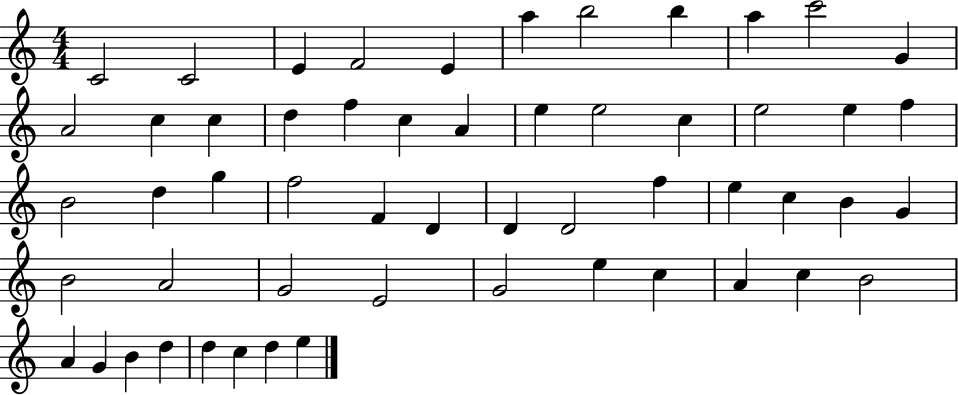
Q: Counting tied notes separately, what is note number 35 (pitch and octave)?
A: C5